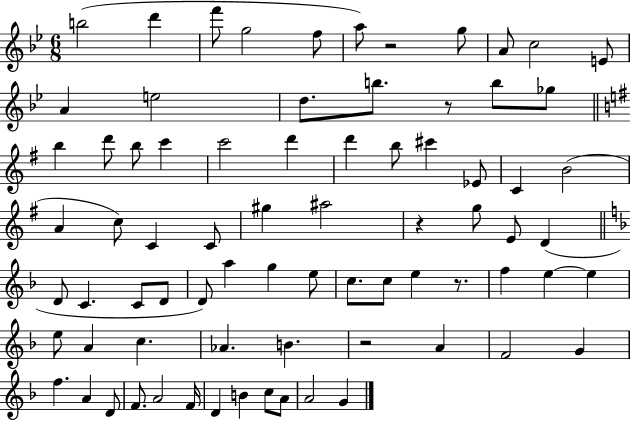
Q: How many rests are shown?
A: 5